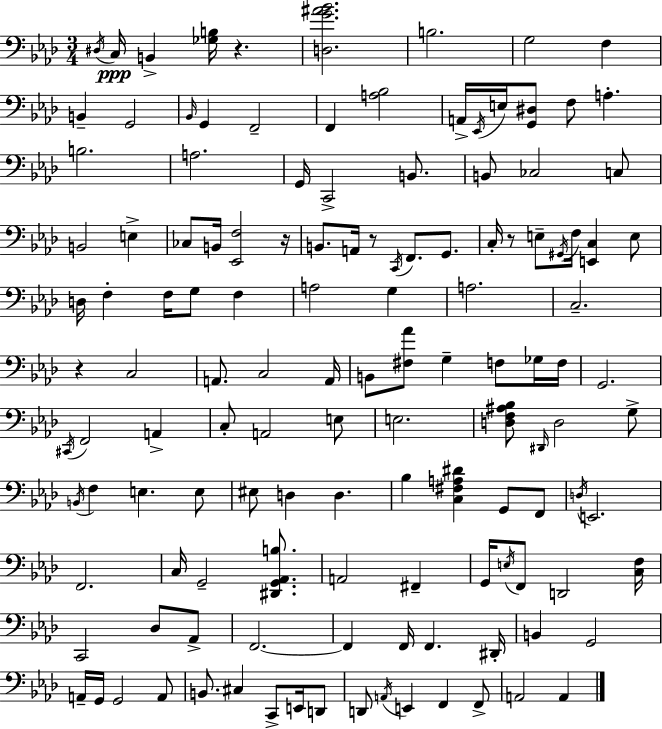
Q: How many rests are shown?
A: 5